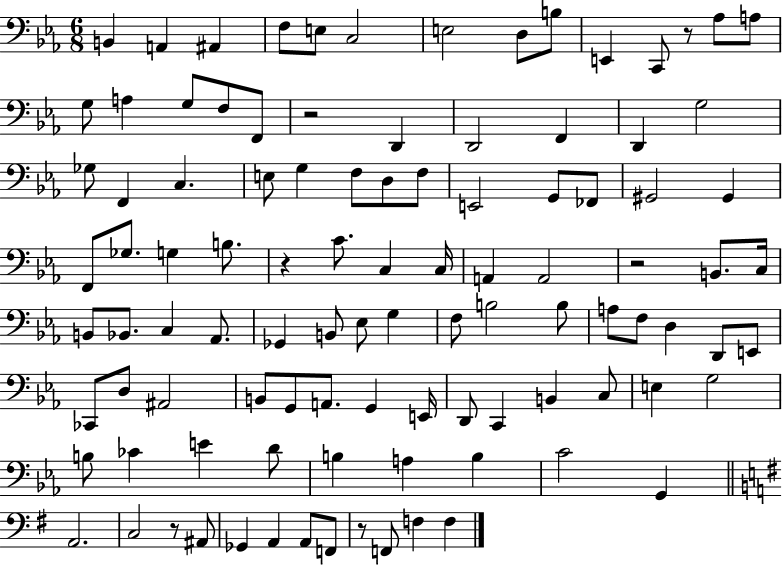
X:1
T:
M:6/8
L:1/8
K:Eb clef=bass
=B,,2 =A,,2 ^A,,2 | F, =E, C,4 | =E,4 D, =B, | =E,,2 C,, z A, =A, |
G, =A,2 G, F, F,, | z4 D,,2 | D,,4 F,,2 | D,,2 G,4 |
_G, F,,2 C,3 | =E, G,2 F, D, F, | =E,,4 G,, _F,, | ^G,,4 ^G,,2 |
F,, _G,3/2 =G,2 =B,3/2 | z2 C3/2 C,2 C,/2 | =A,,2 =A,,4 | z4 =B,,3/2 C,/2 |
=B,, _B,,3/2 C,2 A,,3/2 | _G,,2 =B,, E, =G,2 | F, =B,4 =B, | =A, F, D,2 D,, =E,, |
_C,, D, ^A,,4 | =B,, G,, =A,,3/2 G,,2 =E,,/2 | D,, C,,2 =B,,2 C, | =E,2 G,4 |
=B, _C2 =E2 D | =B,2 =A,2 =B,2 | C4 G,,2 ||
K:Em clef=bass
A,,6 | C,4 z ^A,, | _G,,2 A,,2 A,, =F,, | z =F,, =F,2 =F,2 |]